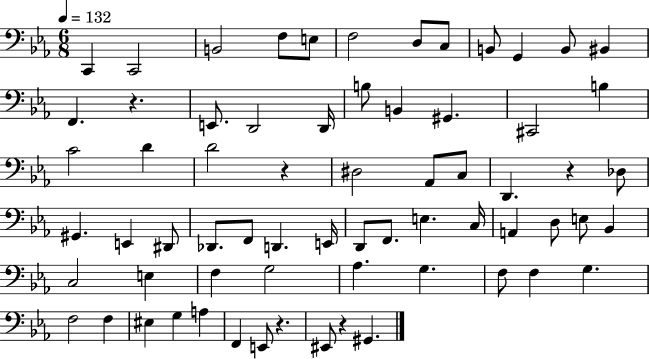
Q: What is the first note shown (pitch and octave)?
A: C2